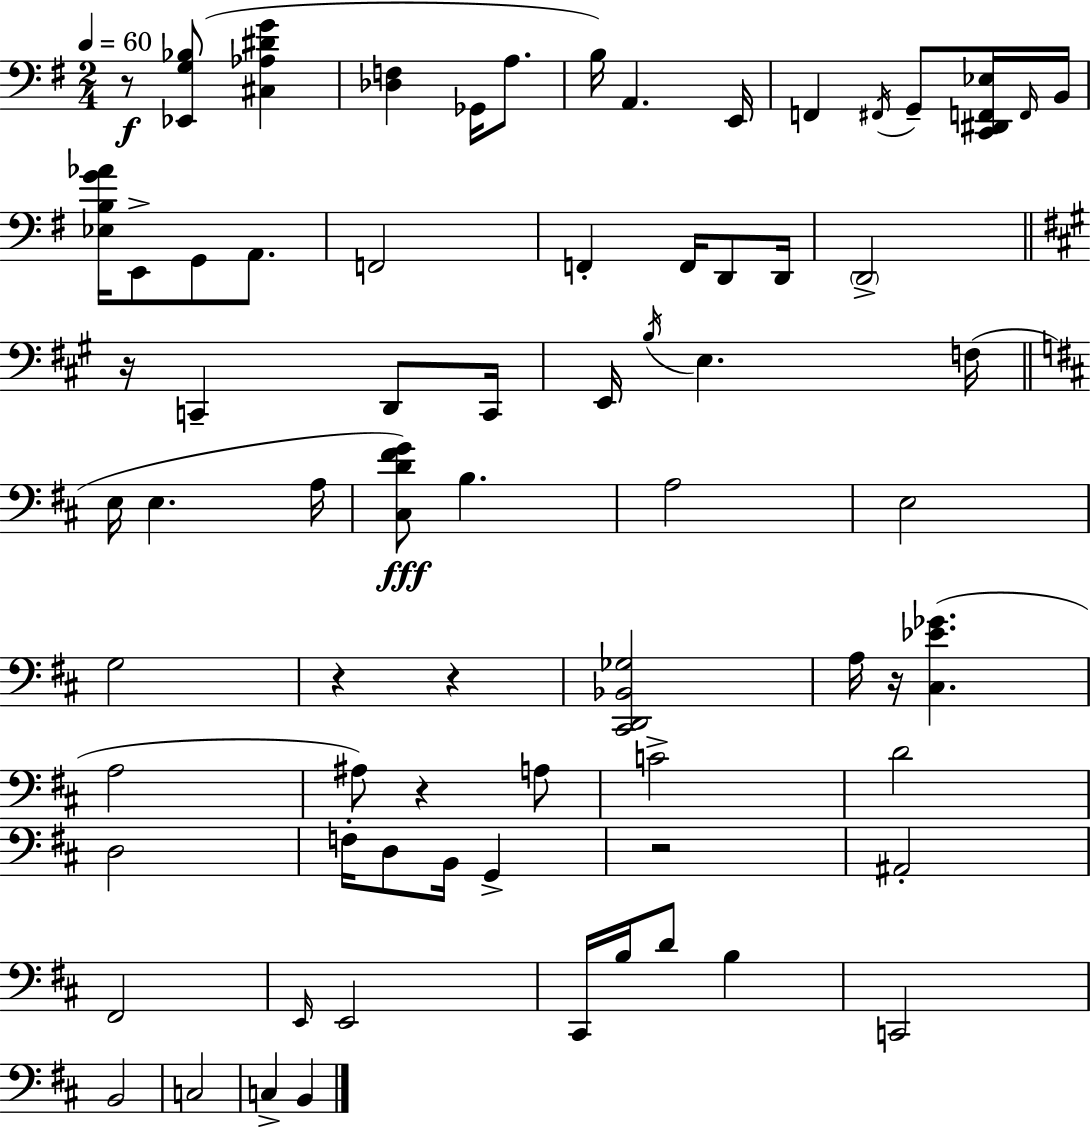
R/e [Eb2,G3,Bb3]/e [C#3,Ab3,D#4,G4]/q [Db3,F3]/q Gb2/s A3/e. B3/s A2/q. E2/s F2/q {F#2/s} G2/e [C2,D#2,F2,Eb3]/s {F2/s} B2/s [Eb3,B3,G4,Ab4]/s E2/e G2/e A2/e. F2/h F2/q F2/s D2/e D2/s D2/h R/s C2/q D2/e C2/s E2/s {B3/s} E3/q. F3/s E3/s E3/q. A3/s [C#3,D4,F#4,G4]/e B3/q. A3/h E3/h G3/h R/q R/q [C#2,D2,Bb2,Gb3]/h A3/s R/s [C#3,Eb4,Gb4]/q. A3/h A#3/e R/q A3/e C4/h D4/h D3/h F3/s D3/e B2/s G2/q R/h A#2/h F#2/h {E2/s} E2/h C#2/s B3/s D4/e B3/q C2/h B2/h C3/h C3/q B2/q